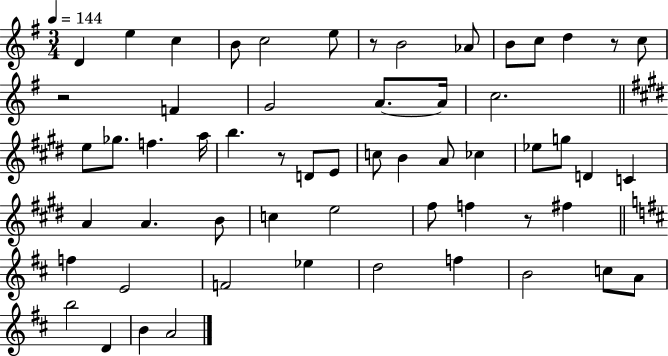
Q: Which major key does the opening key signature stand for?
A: G major